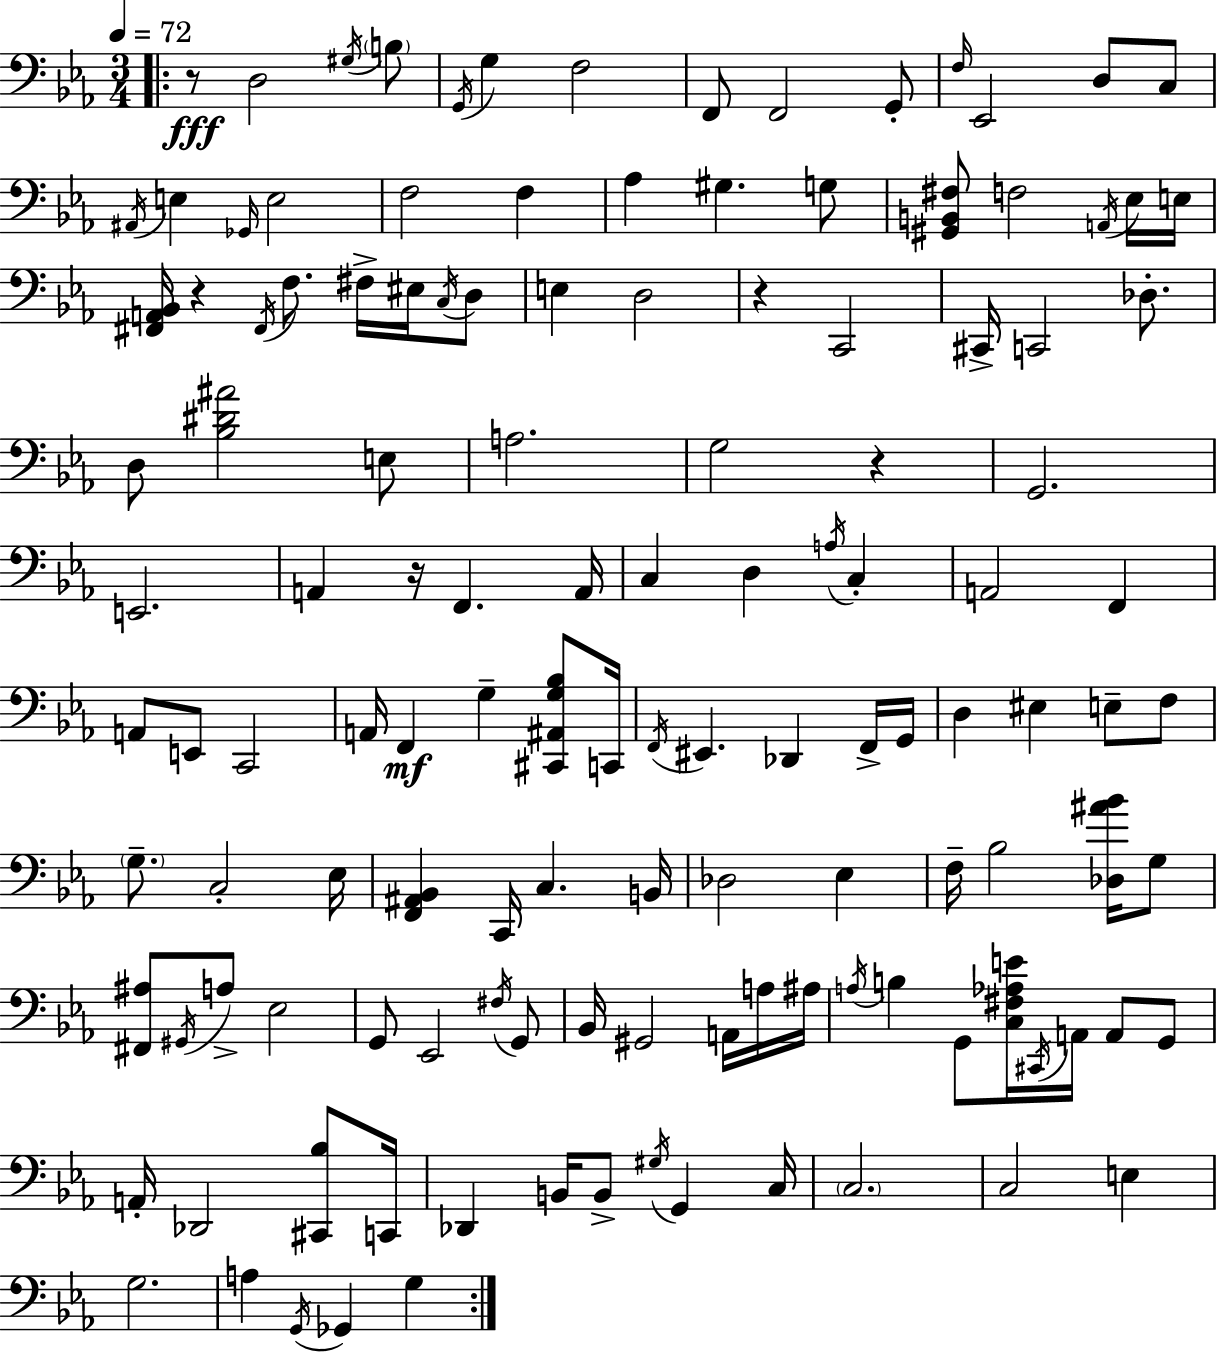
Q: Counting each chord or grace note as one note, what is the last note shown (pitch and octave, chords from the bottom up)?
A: G3